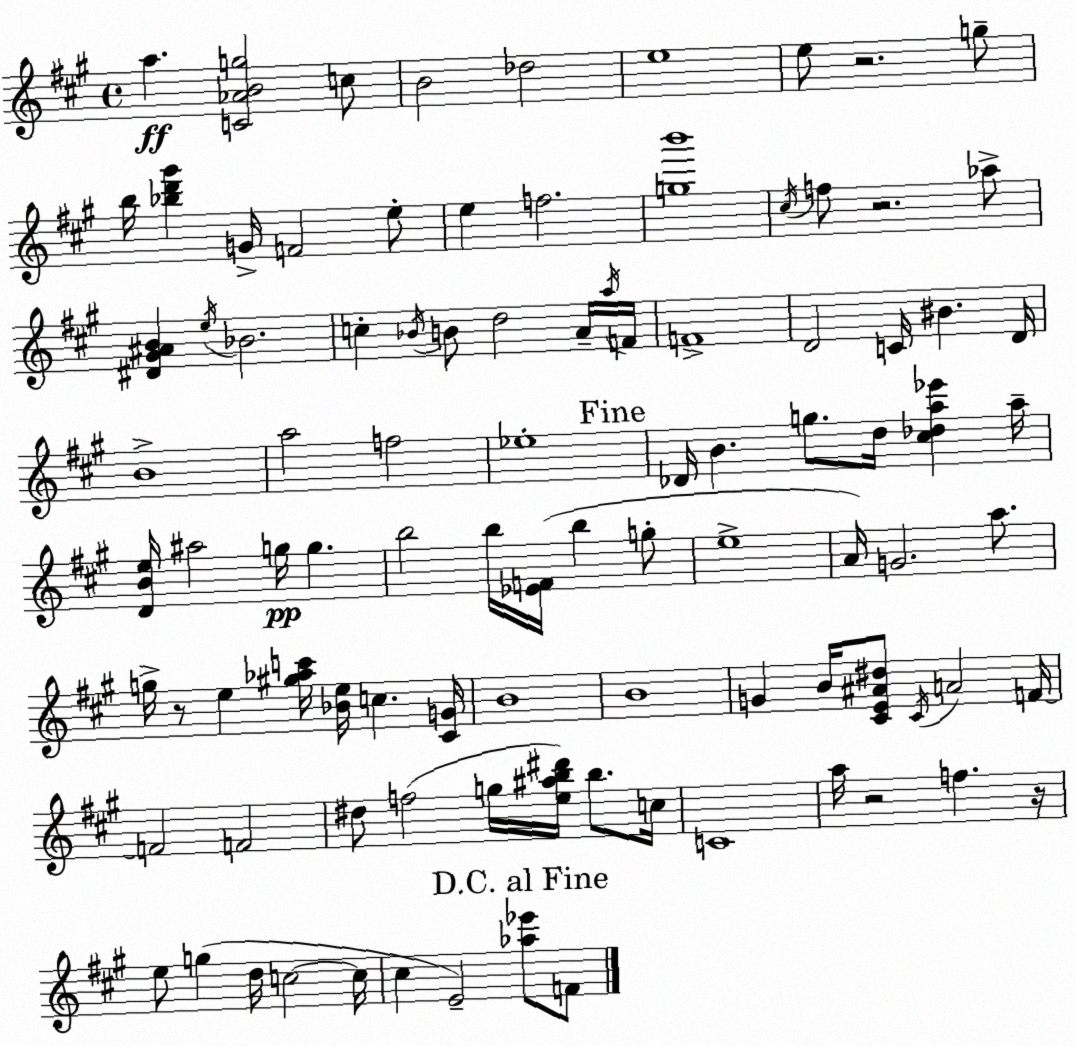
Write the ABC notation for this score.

X:1
T:
M:C
L:1/8
K:A
!ff!a3 [=C_AB=g]4 =c | B4 _d4 | e8 | e z6 !tenuto!=g |
b/2 [_bd'g']2 !accent!=G/2 =F4 .e | e2 =f6 | [=gb']8 | {/c/2} =f z6 !accent!_a |
[^DG^AB]2 {/e/2} _B6 | .=c2 {/_B/2} =B d4 !tenuto!A/2 {/a/2} =F/2 | !accent!=F8 | D4 =C/2 ^B3 D/2 |
!accent!B8 | a4 =f4 | ._e8 "^Fine"| _D/2 B3 =g3/2 =d/2 [c_da_e']2 !tenuto!a/2 |
[DBe]/2 ^a4 !pp!=g/2 =g3 | b4 b/2 ([_E=F]/2 b2 .=g | !accent!e8 | A/2) =G6 a3/2 |
!accent!=g/2 z e2 [^g_a=c']/2 [_Be]/2 =c3 [^C=G]/2 | B8 | B8 | =G2 B/2 [CE^A^d] {/C/2} =A4 =F/2- |
=F4 =F4 | ^d (=f4 =g/2 [e^ab^d']/2) b3/2 =c/2 | =C8 | a/2 z4 =f3 z/2 |
e (=g2 d/2 =c4- =c/2 | c2 !tenuto!E4) [_a_e'] =F "^D.C. al Fine"|]